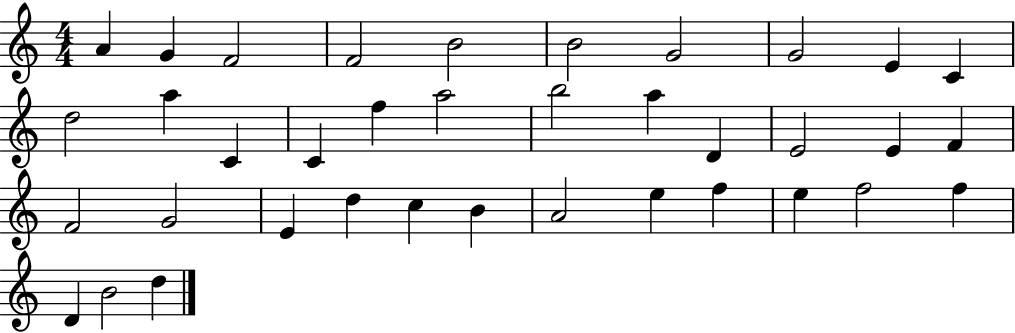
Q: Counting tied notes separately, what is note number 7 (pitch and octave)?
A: G4